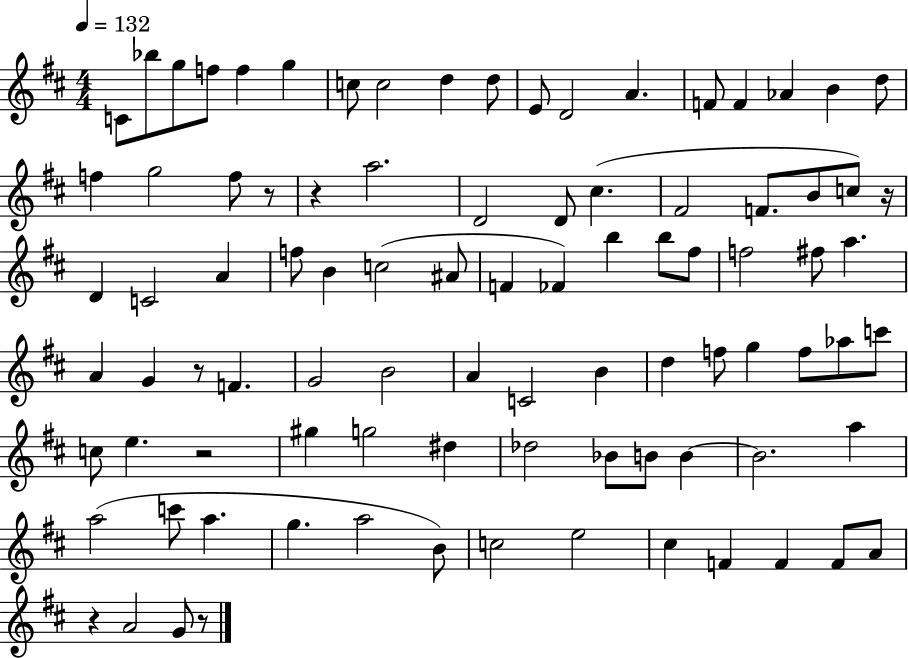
X:1
T:
M:4/4
L:1/8
Q:1/4=132
K:D
=C _b g =f =f2 g2 | =c =c4 d2 d | E D4 A3 | =F =F2 _A2 B2 d |
=f2 g4 =f z | z2 a6 | D4 D (c3 | F4 =F3/2 B =c) z/2 |
D2 =C4 A2 | =f B2 (=c4 ^A | =F2 _F2) b2 b ^f | =f4 ^f a3 |
A2 G2 z =F3 | G4 B4 | A2 =C4 B2 | d2 =f g2 =f _a =c' |
=c e3 z4 | ^g2 =g4 ^d2 | _d4 _B =B =B2- | B6 a2 |
(a4 =c' a3 | g3 a4 B) | =c4 e4 | c2 =F2 =F2 =F A |
z2 A4 G z |]